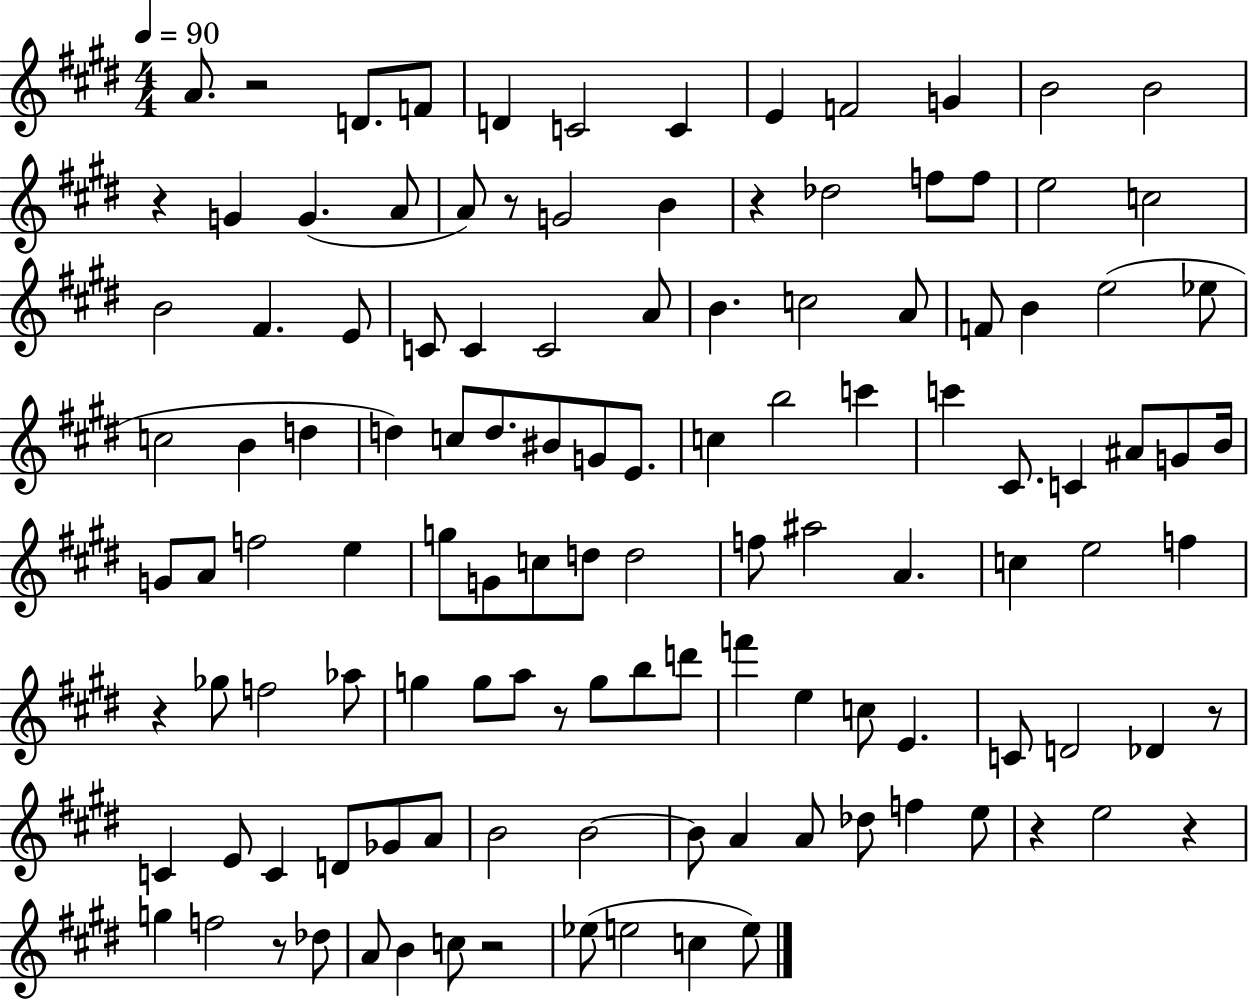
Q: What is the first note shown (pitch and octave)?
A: A4